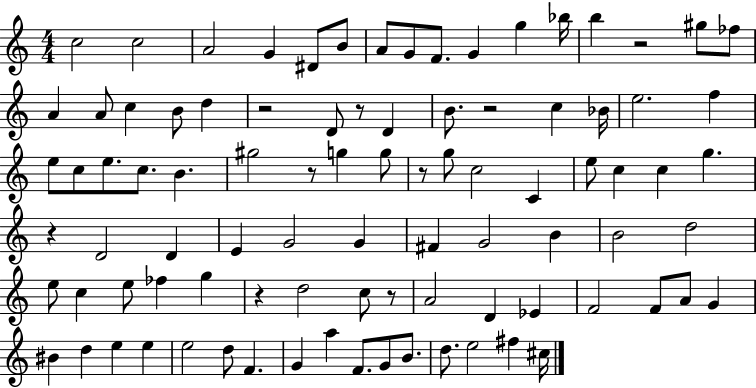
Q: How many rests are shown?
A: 9